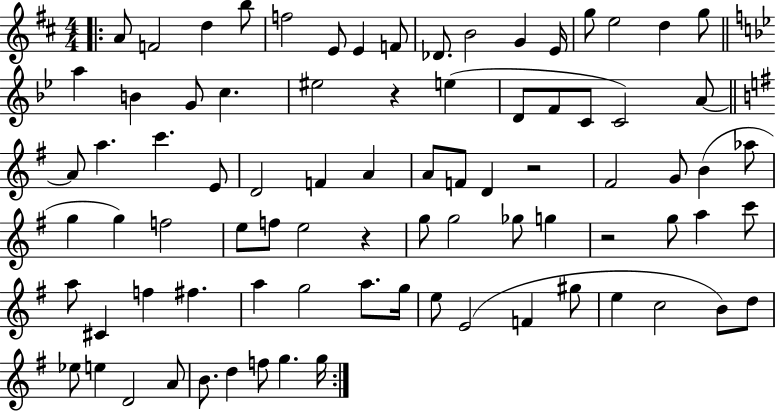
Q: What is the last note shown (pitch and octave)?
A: G5